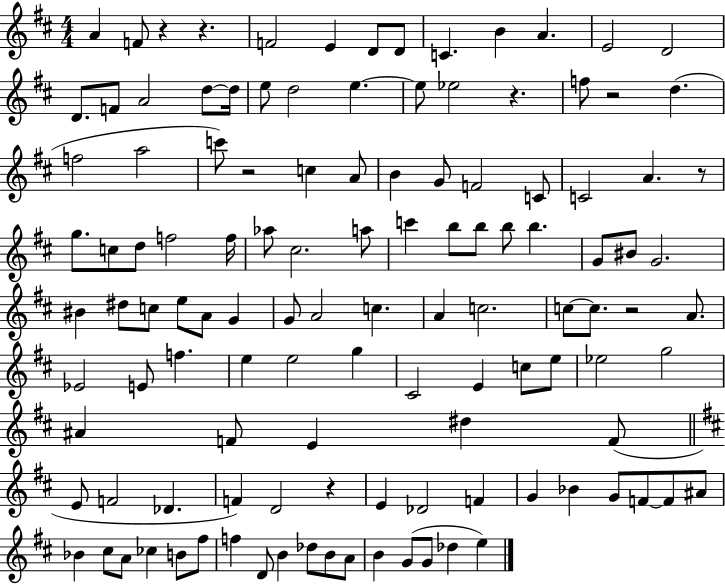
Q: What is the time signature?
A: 4/4